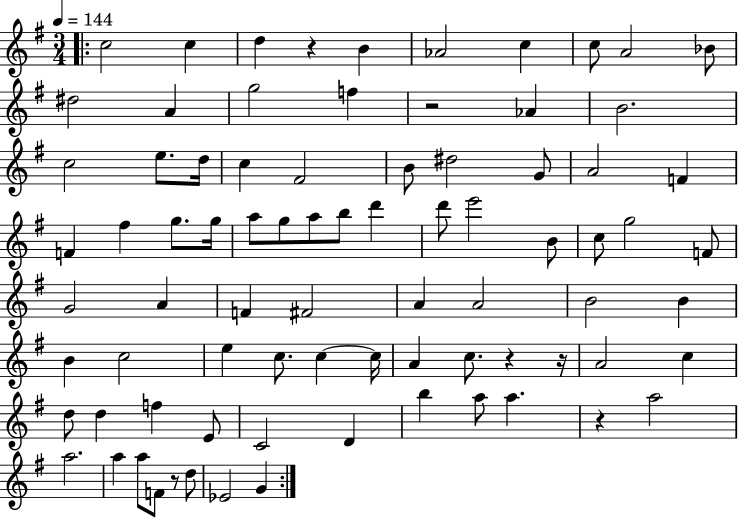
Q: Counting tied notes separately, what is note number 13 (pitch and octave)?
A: F5